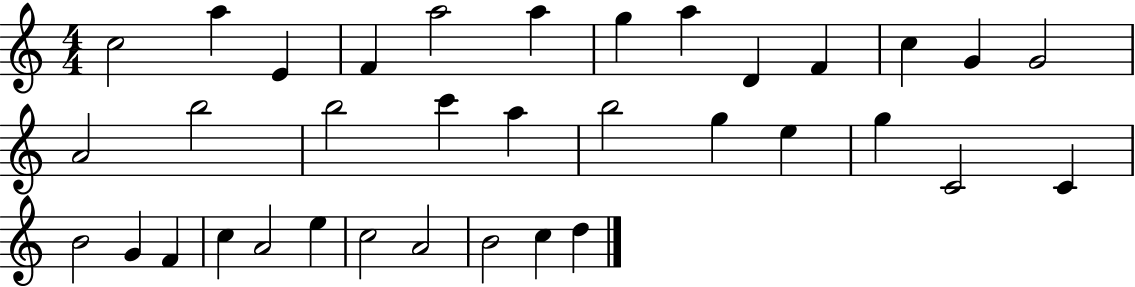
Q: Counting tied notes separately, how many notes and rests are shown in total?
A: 35